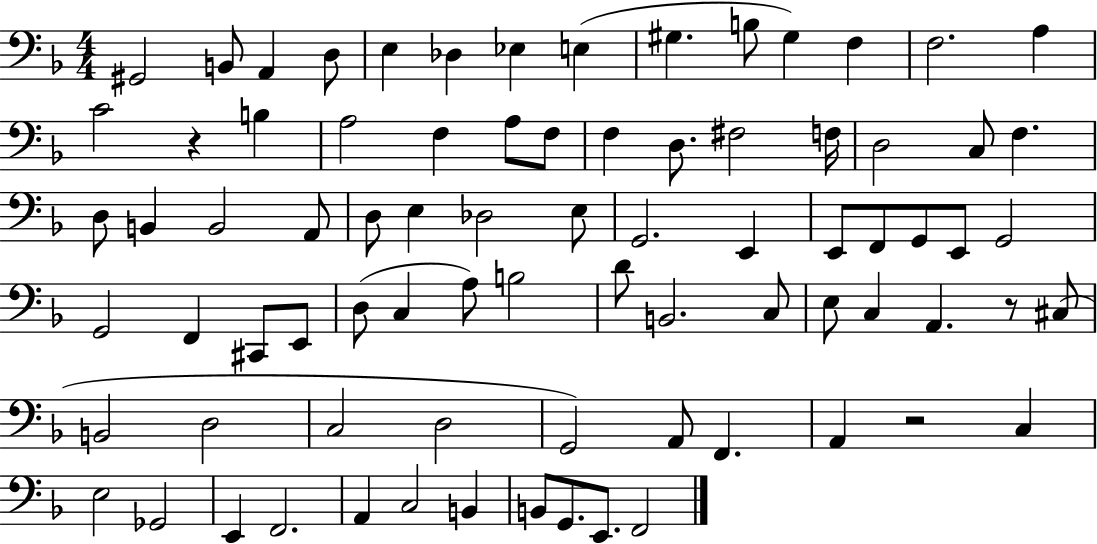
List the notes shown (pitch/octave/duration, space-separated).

G#2/h B2/e A2/q D3/e E3/q Db3/q Eb3/q E3/q G#3/q. B3/e G#3/q F3/q F3/h. A3/q C4/h R/q B3/q A3/h F3/q A3/e F3/e F3/q D3/e. F#3/h F3/s D3/h C3/e F3/q. D3/e B2/q B2/h A2/e D3/e E3/q Db3/h E3/e G2/h. E2/q E2/e F2/e G2/e E2/e G2/h G2/h F2/q C#2/e E2/e D3/e C3/q A3/e B3/h D4/e B2/h. C3/e E3/e C3/q A2/q. R/e C#3/e B2/h D3/h C3/h D3/h G2/h A2/e F2/q. A2/q R/h C3/q E3/h Gb2/h E2/q F2/h. A2/q C3/h B2/q B2/e G2/e. E2/e. F2/h